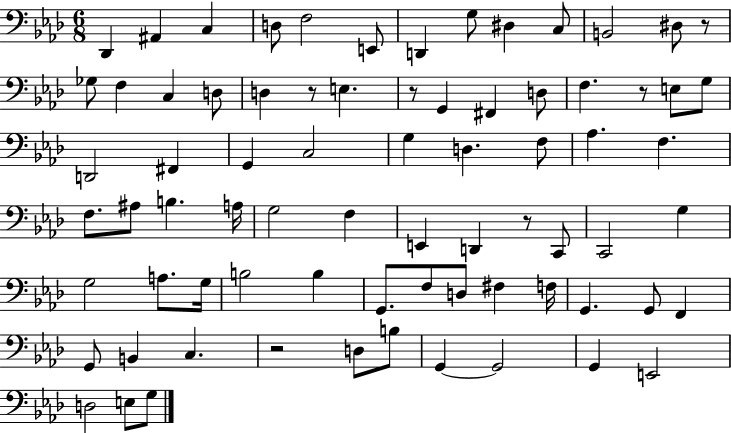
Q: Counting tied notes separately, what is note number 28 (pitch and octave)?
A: C3